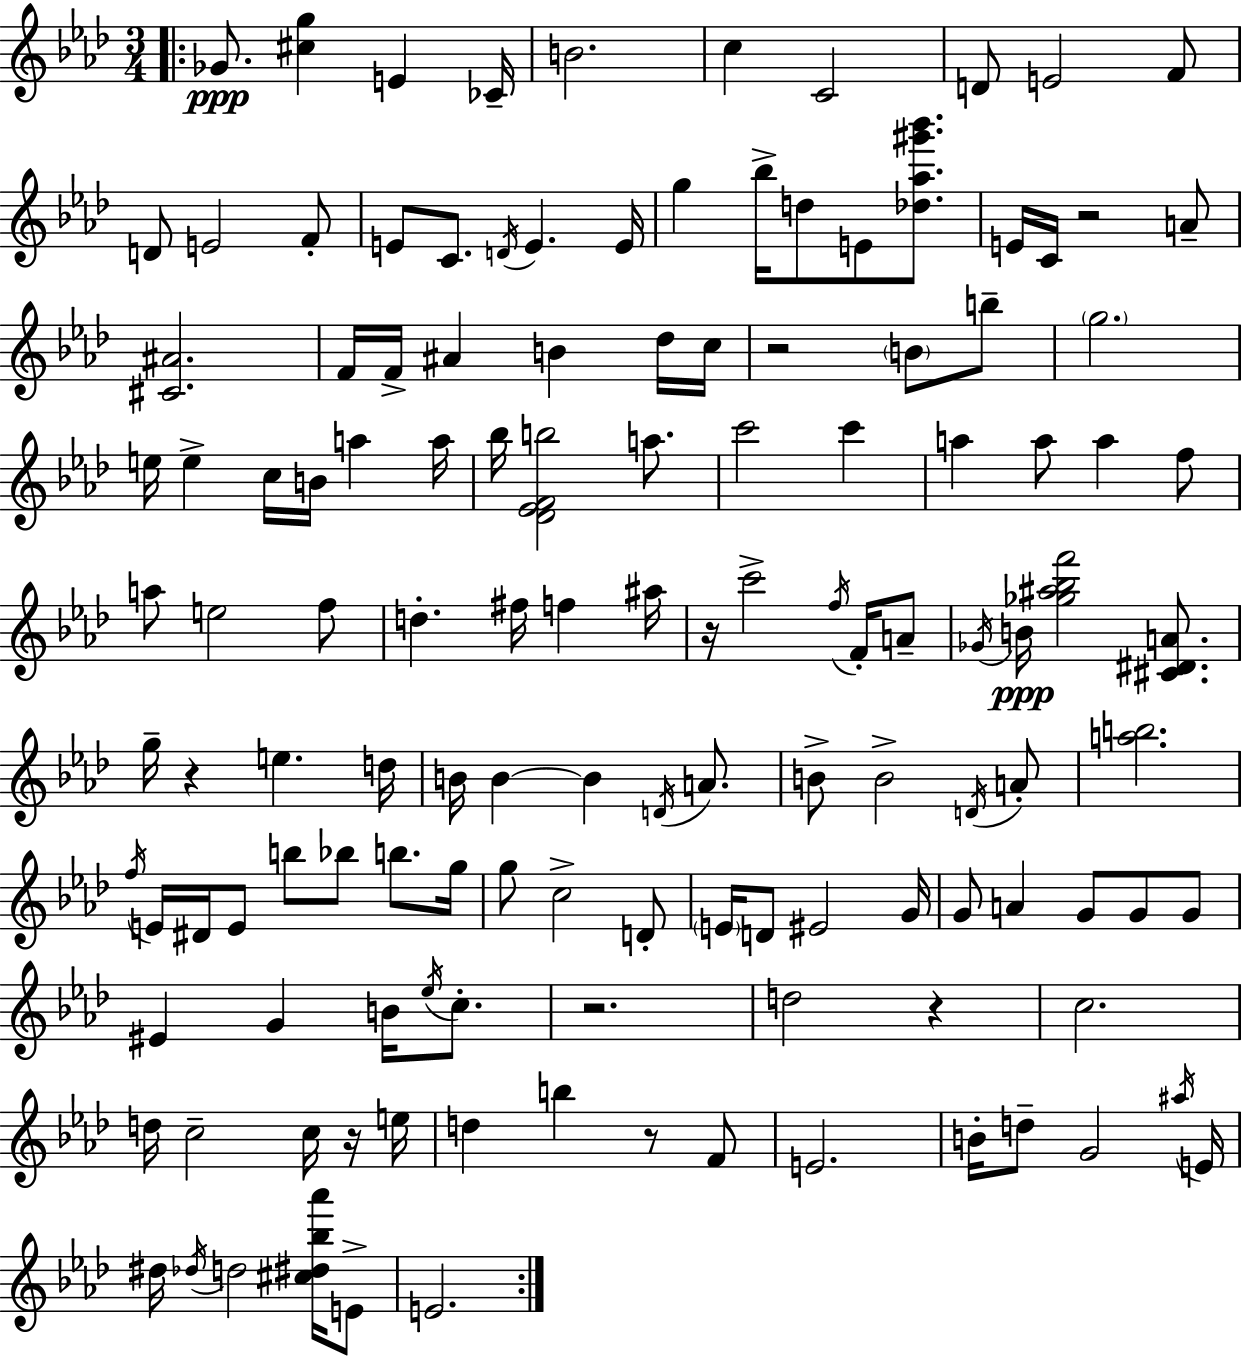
Gb4/e. [C#5,G5]/q E4/q Cb4/s B4/h. C5/q C4/h D4/e E4/h F4/e D4/e E4/h F4/e E4/e C4/e. {D4/s} E4/q. E4/s G5/q Bb5/s D5/e E4/e [Db5,Ab5,G#6,Bb6]/e. E4/s C4/s R/h A4/e [C#4,A#4]/h. F4/s F4/s A#4/q B4/q Db5/s C5/s R/h B4/e B5/e G5/h. E5/s E5/q C5/s B4/s A5/q A5/s Bb5/s [Db4,Eb4,F4,B5]/h A5/e. C6/h C6/q A5/q A5/e A5/q F5/e A5/e E5/h F5/e D5/q. F#5/s F5/q A#5/s R/s C6/h {F5/s} F4/s A4/e {Gb4/s} B4/s [Gb5,A#5,Bb5,F6]/h [C#4,D#4,A4]/e. G5/s R/q E5/q. D5/s B4/s B4/q B4/q {D4/s} A4/e. B4/e B4/h {D4/s} A4/e [A5,B5]/h. {F5/s} E4/s D#4/s E4/e B5/e Bb5/e B5/e. G5/s G5/e C5/h D4/e E4/s D4/e E#4/h G4/s G4/e A4/q G4/e G4/e G4/e E#4/q G4/q B4/s {Eb5/s} C5/e. R/h. D5/h R/q C5/h. D5/s C5/h C5/s R/s E5/s D5/q B5/q R/e F4/e E4/h. B4/s D5/e G4/h {A#5/s} E4/s D#5/s {Db5/s} D5/h [C#5,D#5,Bb5,Ab6]/s E4/e E4/h.